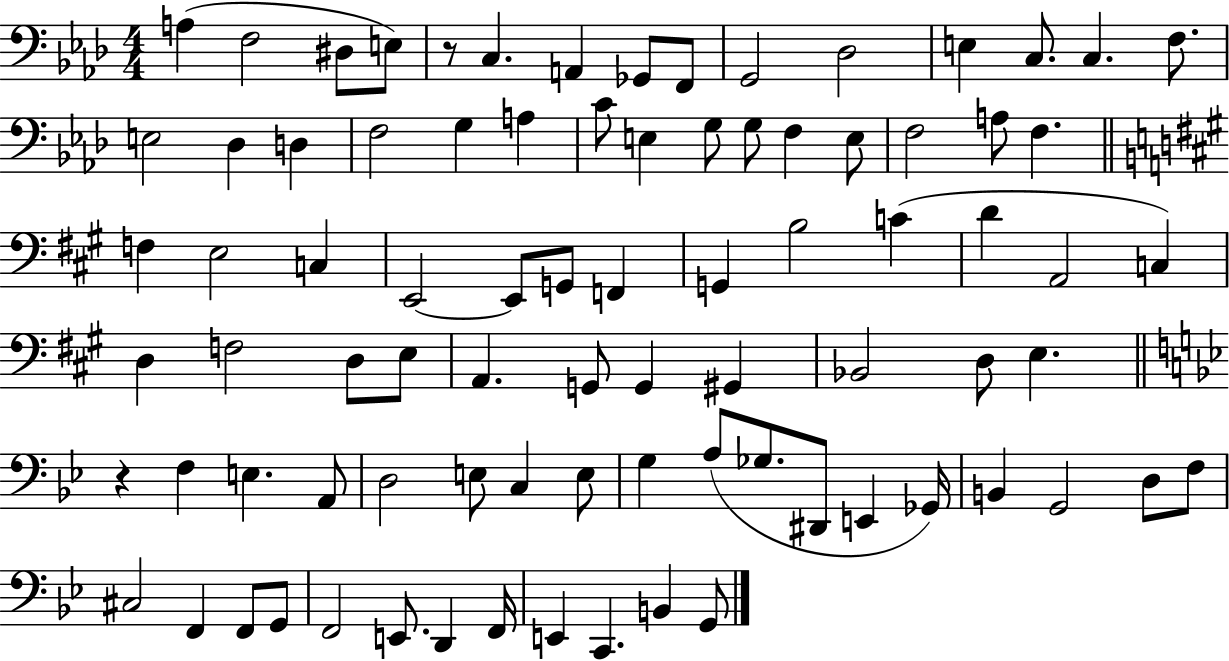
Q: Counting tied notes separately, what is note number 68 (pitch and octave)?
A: G2